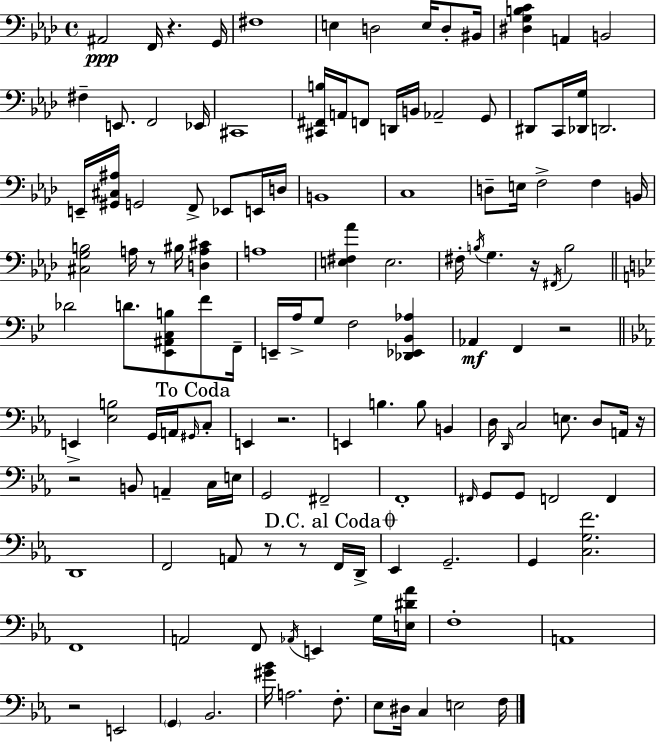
{
  \clef bass
  \time 4/4
  \defaultTimeSignature
  \key f \minor
  ais,2\ppp f,16 r4. g,16 | fis1 | e4 d2 e16 d8-. bis,16 | <dis g b c'>4 a,4 b,2 | \break fis4-- e,8. f,2 ees,16 | cis,1 | <cis, fis, b>16 a,16 f,8 d,16 b,16 aes,2-- g,8 | dis,8 c,16 <des, g>16 d,2. | \break e,16-- <gis, cis ais>16 g,2 f,8-> ees,8 e,16 d16 | b,1 | c1 | d8-- e16 f2-> f4 b,16 | \break <cis g b>2 a16 r8 bis16 <d a cis'>4 | a1 | <e fis aes'>4 e2. | fis16-. \acciaccatura { b16 } g4. r16 \acciaccatura { fis,16 } b2 | \break \bar "||" \break \key bes \major des'2 d'8. <ees, ais, c b>8 f'8 f,16-- | e,16-- a16-> g8 f2 <des, ees, bes, aes>4 | aes,4\mf f,4 r2 | \bar "||" \break \key ees \major e,4-> <ees b>2 g,16 a,16 \grace { gis,16 } c8-. | \once \override Score.RehearsalMark.break-visibility = #begin-of-line-invisible \once \override Score.RehearsalMark.self-alignment-X = #RIGHT \mark "To Coda" e,4 r2. | e,4 b4. b8 b,4 | d16 \grace { d,16 } c2 e8. d8 a,16 r16 | \break r2 b,8 a,4-- c16 e16 | g,2 fis,2-- | f,1-. | \grace { fis,16 } g,8 g,8 f,2 f,4 | \break d,1 | f,2 a,8 r8 r8 f,16 d,16-> | \once \override Score.RehearsalMark.break-visibility = #begin-of-line-invisible \once \override Score.RehearsalMark.self-alignment-X = #RIGHT \mark "D.C. al Coda" <>^\markup { \musicglyph "scripts.coda" } ees,4 g,2.-- | g,4 <c g f'>2. | \break f,1 | a,2 f,8 \acciaccatura { aes,16 } e,4 g16 <e dis' aes'>16 | f1-. | a,1 | \break r2 e,2 | \parenthesize g,4 bes,2. | <gis' bes'>16 a2. f8.-. | ees8 dis16 c4 e2 f16 | \break \bar "|."
}